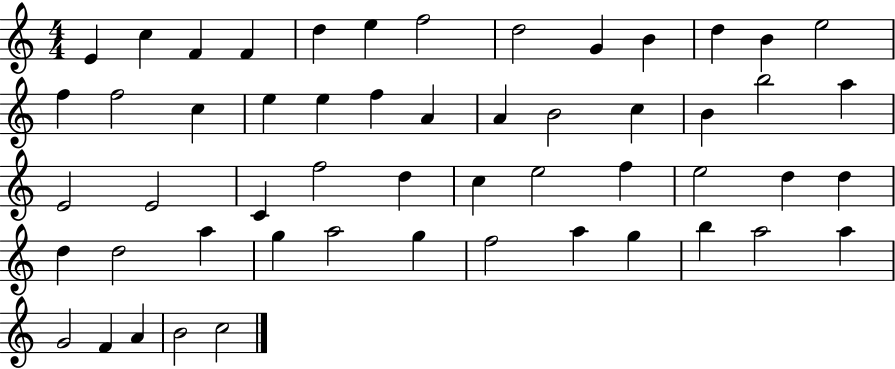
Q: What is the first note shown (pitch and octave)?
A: E4